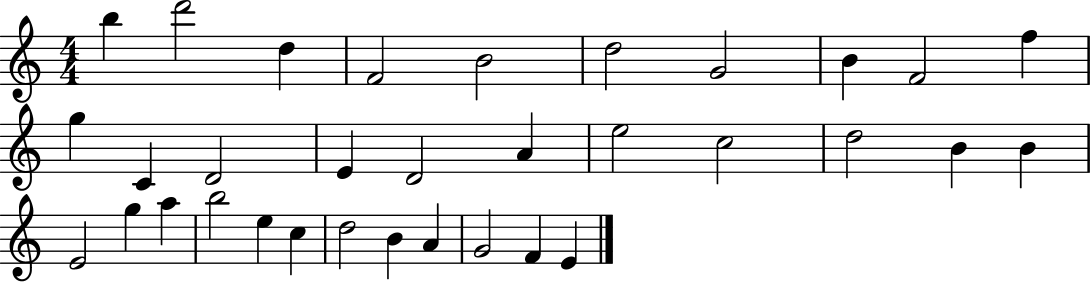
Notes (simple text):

B5/q D6/h D5/q F4/h B4/h D5/h G4/h B4/q F4/h F5/q G5/q C4/q D4/h E4/q D4/h A4/q E5/h C5/h D5/h B4/q B4/q E4/h G5/q A5/q B5/h E5/q C5/q D5/h B4/q A4/q G4/h F4/q E4/q